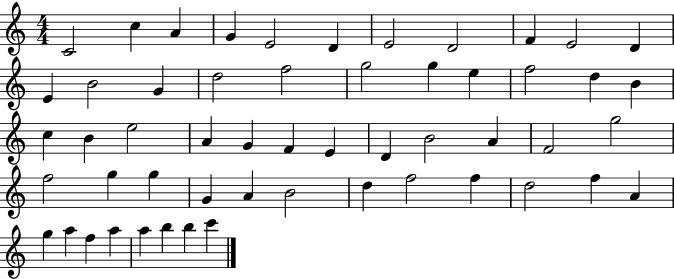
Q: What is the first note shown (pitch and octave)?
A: C4